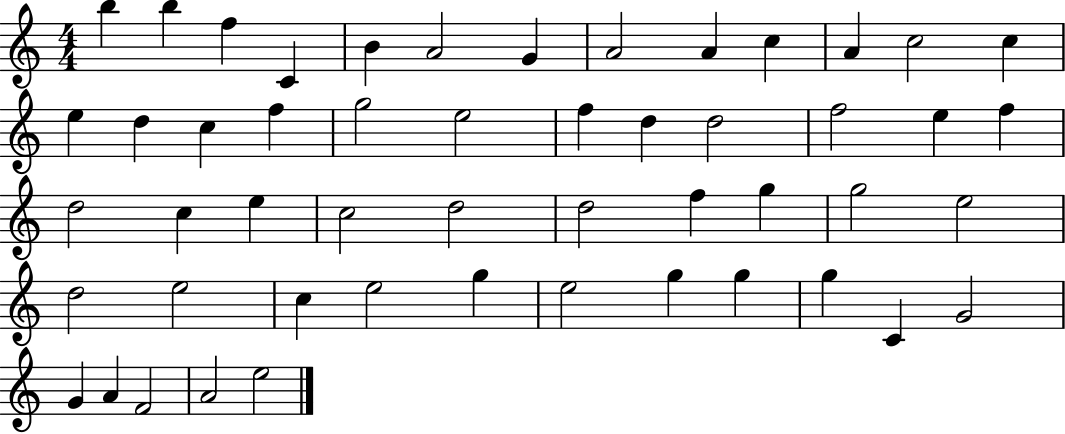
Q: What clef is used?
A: treble